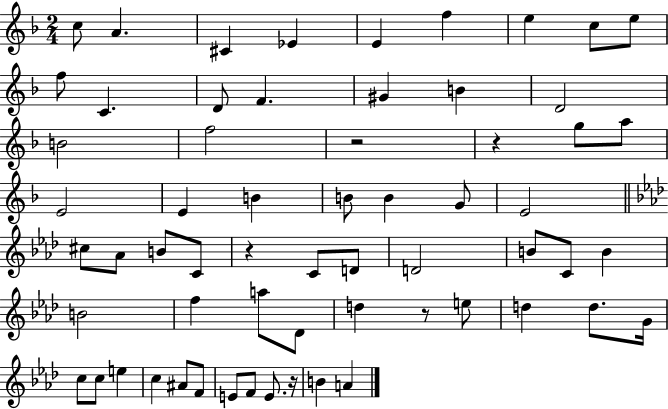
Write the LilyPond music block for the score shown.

{
  \clef treble
  \numericTimeSignature
  \time 2/4
  \key f \major
  c''8 a'4. | cis'4 ees'4 | e'4 f''4 | e''4 c''8 e''8 | \break f''8 c'4. | d'8 f'4. | gis'4 b'4 | d'2 | \break b'2 | f''2 | r2 | r4 g''8 a''8 | \break e'2 | e'4 b'4 | b'8 b'4 g'8 | e'2 | \break \bar "||" \break \key aes \major cis''8 aes'8 b'8 c'8 | r4 c'8 d'8 | d'2 | b'8 c'8 b'4 | \break b'2 | f''4 a''8 des'8 | d''4 r8 e''8 | d''4 d''8. g'16 | \break c''8 c''8 e''4 | c''4 ais'8 f'8 | e'8 f'8 e'8. r16 | b'4 a'4 | \break \bar "|."
}